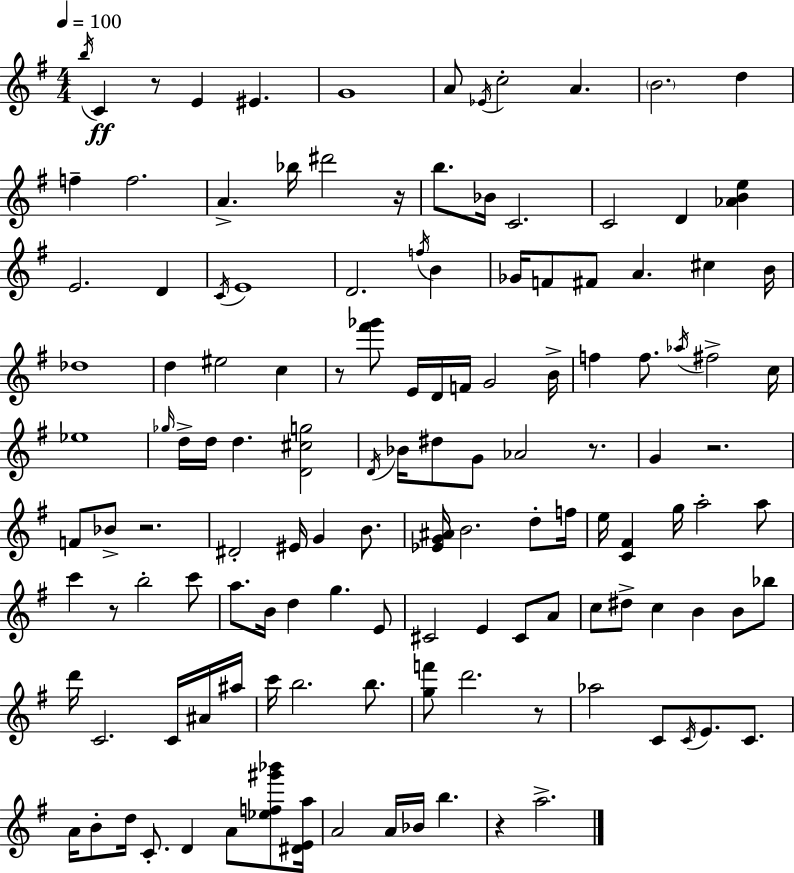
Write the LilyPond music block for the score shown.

{
  \clef treble
  \numericTimeSignature
  \time 4/4
  \key g \major
  \tempo 4 = 100
  \acciaccatura { b''16 }\ff c'4 r8 e'4 eis'4. | g'1 | a'8 \acciaccatura { ees'16 } c''2-. a'4. | \parenthesize b'2. d''4 | \break f''4-- f''2. | a'4.-> bes''16 dis'''2 r16 | b''8. bes'16 c'2. | c'2 d'4 <aes' b' e''>4 | \break e'2. d'4 | \acciaccatura { c'16 } e'1 | d'2. \acciaccatura { f''16 } b'4 | ges'16 f'8 fis'8 a'4. cis''4 b'16 | \break des''1 | d''4 eis''2 c''4 | r8 <fis''' ges'''>8 e'16 d'16 f'16 g'2 b'16-> | f''4 f''8. \acciaccatura { aes''16 } fis''2-> c''16 | \break ees''1 | \grace { ges''16 } d''16-> d''16 d''4. <d' cis'' g''>2 | \acciaccatura { d'16 } bes'16 dis''8 g'8 aes'2 r8. | g'4 r2. | \break f'8 bes'8-> r2. | dis'2-. eis'16 g'4 b'8. | <ees' g' ais'>16 b'2. d''8-. f''16 | e''16 <c' fis'>4 g''16 a''2-. a''8 | \break c'''4 r8 b''2-. c'''8 | a''8. b'16 d''4 g''4. e'8 | cis'2 e'4 cis'8 a'8 | c''8 dis''8-> c''4 b'4 b'8 bes''8 | \break d'''16 c'2. c'16 ais'16 ais''16 | c'''16 b''2. b''8. | <g'' f'''>8 d'''2. r8 | aes''2 c'8 \acciaccatura { c'16 } e'8. c'8. | \break a'16 b'8-. d''16 c'8.-. d'4 a'8 <ees'' f'' gis''' bes'''>8 <dis' e' a''>16 | a'2 a'16 bes'16 b''4. | r4 a''2.-> | \bar "|."
}